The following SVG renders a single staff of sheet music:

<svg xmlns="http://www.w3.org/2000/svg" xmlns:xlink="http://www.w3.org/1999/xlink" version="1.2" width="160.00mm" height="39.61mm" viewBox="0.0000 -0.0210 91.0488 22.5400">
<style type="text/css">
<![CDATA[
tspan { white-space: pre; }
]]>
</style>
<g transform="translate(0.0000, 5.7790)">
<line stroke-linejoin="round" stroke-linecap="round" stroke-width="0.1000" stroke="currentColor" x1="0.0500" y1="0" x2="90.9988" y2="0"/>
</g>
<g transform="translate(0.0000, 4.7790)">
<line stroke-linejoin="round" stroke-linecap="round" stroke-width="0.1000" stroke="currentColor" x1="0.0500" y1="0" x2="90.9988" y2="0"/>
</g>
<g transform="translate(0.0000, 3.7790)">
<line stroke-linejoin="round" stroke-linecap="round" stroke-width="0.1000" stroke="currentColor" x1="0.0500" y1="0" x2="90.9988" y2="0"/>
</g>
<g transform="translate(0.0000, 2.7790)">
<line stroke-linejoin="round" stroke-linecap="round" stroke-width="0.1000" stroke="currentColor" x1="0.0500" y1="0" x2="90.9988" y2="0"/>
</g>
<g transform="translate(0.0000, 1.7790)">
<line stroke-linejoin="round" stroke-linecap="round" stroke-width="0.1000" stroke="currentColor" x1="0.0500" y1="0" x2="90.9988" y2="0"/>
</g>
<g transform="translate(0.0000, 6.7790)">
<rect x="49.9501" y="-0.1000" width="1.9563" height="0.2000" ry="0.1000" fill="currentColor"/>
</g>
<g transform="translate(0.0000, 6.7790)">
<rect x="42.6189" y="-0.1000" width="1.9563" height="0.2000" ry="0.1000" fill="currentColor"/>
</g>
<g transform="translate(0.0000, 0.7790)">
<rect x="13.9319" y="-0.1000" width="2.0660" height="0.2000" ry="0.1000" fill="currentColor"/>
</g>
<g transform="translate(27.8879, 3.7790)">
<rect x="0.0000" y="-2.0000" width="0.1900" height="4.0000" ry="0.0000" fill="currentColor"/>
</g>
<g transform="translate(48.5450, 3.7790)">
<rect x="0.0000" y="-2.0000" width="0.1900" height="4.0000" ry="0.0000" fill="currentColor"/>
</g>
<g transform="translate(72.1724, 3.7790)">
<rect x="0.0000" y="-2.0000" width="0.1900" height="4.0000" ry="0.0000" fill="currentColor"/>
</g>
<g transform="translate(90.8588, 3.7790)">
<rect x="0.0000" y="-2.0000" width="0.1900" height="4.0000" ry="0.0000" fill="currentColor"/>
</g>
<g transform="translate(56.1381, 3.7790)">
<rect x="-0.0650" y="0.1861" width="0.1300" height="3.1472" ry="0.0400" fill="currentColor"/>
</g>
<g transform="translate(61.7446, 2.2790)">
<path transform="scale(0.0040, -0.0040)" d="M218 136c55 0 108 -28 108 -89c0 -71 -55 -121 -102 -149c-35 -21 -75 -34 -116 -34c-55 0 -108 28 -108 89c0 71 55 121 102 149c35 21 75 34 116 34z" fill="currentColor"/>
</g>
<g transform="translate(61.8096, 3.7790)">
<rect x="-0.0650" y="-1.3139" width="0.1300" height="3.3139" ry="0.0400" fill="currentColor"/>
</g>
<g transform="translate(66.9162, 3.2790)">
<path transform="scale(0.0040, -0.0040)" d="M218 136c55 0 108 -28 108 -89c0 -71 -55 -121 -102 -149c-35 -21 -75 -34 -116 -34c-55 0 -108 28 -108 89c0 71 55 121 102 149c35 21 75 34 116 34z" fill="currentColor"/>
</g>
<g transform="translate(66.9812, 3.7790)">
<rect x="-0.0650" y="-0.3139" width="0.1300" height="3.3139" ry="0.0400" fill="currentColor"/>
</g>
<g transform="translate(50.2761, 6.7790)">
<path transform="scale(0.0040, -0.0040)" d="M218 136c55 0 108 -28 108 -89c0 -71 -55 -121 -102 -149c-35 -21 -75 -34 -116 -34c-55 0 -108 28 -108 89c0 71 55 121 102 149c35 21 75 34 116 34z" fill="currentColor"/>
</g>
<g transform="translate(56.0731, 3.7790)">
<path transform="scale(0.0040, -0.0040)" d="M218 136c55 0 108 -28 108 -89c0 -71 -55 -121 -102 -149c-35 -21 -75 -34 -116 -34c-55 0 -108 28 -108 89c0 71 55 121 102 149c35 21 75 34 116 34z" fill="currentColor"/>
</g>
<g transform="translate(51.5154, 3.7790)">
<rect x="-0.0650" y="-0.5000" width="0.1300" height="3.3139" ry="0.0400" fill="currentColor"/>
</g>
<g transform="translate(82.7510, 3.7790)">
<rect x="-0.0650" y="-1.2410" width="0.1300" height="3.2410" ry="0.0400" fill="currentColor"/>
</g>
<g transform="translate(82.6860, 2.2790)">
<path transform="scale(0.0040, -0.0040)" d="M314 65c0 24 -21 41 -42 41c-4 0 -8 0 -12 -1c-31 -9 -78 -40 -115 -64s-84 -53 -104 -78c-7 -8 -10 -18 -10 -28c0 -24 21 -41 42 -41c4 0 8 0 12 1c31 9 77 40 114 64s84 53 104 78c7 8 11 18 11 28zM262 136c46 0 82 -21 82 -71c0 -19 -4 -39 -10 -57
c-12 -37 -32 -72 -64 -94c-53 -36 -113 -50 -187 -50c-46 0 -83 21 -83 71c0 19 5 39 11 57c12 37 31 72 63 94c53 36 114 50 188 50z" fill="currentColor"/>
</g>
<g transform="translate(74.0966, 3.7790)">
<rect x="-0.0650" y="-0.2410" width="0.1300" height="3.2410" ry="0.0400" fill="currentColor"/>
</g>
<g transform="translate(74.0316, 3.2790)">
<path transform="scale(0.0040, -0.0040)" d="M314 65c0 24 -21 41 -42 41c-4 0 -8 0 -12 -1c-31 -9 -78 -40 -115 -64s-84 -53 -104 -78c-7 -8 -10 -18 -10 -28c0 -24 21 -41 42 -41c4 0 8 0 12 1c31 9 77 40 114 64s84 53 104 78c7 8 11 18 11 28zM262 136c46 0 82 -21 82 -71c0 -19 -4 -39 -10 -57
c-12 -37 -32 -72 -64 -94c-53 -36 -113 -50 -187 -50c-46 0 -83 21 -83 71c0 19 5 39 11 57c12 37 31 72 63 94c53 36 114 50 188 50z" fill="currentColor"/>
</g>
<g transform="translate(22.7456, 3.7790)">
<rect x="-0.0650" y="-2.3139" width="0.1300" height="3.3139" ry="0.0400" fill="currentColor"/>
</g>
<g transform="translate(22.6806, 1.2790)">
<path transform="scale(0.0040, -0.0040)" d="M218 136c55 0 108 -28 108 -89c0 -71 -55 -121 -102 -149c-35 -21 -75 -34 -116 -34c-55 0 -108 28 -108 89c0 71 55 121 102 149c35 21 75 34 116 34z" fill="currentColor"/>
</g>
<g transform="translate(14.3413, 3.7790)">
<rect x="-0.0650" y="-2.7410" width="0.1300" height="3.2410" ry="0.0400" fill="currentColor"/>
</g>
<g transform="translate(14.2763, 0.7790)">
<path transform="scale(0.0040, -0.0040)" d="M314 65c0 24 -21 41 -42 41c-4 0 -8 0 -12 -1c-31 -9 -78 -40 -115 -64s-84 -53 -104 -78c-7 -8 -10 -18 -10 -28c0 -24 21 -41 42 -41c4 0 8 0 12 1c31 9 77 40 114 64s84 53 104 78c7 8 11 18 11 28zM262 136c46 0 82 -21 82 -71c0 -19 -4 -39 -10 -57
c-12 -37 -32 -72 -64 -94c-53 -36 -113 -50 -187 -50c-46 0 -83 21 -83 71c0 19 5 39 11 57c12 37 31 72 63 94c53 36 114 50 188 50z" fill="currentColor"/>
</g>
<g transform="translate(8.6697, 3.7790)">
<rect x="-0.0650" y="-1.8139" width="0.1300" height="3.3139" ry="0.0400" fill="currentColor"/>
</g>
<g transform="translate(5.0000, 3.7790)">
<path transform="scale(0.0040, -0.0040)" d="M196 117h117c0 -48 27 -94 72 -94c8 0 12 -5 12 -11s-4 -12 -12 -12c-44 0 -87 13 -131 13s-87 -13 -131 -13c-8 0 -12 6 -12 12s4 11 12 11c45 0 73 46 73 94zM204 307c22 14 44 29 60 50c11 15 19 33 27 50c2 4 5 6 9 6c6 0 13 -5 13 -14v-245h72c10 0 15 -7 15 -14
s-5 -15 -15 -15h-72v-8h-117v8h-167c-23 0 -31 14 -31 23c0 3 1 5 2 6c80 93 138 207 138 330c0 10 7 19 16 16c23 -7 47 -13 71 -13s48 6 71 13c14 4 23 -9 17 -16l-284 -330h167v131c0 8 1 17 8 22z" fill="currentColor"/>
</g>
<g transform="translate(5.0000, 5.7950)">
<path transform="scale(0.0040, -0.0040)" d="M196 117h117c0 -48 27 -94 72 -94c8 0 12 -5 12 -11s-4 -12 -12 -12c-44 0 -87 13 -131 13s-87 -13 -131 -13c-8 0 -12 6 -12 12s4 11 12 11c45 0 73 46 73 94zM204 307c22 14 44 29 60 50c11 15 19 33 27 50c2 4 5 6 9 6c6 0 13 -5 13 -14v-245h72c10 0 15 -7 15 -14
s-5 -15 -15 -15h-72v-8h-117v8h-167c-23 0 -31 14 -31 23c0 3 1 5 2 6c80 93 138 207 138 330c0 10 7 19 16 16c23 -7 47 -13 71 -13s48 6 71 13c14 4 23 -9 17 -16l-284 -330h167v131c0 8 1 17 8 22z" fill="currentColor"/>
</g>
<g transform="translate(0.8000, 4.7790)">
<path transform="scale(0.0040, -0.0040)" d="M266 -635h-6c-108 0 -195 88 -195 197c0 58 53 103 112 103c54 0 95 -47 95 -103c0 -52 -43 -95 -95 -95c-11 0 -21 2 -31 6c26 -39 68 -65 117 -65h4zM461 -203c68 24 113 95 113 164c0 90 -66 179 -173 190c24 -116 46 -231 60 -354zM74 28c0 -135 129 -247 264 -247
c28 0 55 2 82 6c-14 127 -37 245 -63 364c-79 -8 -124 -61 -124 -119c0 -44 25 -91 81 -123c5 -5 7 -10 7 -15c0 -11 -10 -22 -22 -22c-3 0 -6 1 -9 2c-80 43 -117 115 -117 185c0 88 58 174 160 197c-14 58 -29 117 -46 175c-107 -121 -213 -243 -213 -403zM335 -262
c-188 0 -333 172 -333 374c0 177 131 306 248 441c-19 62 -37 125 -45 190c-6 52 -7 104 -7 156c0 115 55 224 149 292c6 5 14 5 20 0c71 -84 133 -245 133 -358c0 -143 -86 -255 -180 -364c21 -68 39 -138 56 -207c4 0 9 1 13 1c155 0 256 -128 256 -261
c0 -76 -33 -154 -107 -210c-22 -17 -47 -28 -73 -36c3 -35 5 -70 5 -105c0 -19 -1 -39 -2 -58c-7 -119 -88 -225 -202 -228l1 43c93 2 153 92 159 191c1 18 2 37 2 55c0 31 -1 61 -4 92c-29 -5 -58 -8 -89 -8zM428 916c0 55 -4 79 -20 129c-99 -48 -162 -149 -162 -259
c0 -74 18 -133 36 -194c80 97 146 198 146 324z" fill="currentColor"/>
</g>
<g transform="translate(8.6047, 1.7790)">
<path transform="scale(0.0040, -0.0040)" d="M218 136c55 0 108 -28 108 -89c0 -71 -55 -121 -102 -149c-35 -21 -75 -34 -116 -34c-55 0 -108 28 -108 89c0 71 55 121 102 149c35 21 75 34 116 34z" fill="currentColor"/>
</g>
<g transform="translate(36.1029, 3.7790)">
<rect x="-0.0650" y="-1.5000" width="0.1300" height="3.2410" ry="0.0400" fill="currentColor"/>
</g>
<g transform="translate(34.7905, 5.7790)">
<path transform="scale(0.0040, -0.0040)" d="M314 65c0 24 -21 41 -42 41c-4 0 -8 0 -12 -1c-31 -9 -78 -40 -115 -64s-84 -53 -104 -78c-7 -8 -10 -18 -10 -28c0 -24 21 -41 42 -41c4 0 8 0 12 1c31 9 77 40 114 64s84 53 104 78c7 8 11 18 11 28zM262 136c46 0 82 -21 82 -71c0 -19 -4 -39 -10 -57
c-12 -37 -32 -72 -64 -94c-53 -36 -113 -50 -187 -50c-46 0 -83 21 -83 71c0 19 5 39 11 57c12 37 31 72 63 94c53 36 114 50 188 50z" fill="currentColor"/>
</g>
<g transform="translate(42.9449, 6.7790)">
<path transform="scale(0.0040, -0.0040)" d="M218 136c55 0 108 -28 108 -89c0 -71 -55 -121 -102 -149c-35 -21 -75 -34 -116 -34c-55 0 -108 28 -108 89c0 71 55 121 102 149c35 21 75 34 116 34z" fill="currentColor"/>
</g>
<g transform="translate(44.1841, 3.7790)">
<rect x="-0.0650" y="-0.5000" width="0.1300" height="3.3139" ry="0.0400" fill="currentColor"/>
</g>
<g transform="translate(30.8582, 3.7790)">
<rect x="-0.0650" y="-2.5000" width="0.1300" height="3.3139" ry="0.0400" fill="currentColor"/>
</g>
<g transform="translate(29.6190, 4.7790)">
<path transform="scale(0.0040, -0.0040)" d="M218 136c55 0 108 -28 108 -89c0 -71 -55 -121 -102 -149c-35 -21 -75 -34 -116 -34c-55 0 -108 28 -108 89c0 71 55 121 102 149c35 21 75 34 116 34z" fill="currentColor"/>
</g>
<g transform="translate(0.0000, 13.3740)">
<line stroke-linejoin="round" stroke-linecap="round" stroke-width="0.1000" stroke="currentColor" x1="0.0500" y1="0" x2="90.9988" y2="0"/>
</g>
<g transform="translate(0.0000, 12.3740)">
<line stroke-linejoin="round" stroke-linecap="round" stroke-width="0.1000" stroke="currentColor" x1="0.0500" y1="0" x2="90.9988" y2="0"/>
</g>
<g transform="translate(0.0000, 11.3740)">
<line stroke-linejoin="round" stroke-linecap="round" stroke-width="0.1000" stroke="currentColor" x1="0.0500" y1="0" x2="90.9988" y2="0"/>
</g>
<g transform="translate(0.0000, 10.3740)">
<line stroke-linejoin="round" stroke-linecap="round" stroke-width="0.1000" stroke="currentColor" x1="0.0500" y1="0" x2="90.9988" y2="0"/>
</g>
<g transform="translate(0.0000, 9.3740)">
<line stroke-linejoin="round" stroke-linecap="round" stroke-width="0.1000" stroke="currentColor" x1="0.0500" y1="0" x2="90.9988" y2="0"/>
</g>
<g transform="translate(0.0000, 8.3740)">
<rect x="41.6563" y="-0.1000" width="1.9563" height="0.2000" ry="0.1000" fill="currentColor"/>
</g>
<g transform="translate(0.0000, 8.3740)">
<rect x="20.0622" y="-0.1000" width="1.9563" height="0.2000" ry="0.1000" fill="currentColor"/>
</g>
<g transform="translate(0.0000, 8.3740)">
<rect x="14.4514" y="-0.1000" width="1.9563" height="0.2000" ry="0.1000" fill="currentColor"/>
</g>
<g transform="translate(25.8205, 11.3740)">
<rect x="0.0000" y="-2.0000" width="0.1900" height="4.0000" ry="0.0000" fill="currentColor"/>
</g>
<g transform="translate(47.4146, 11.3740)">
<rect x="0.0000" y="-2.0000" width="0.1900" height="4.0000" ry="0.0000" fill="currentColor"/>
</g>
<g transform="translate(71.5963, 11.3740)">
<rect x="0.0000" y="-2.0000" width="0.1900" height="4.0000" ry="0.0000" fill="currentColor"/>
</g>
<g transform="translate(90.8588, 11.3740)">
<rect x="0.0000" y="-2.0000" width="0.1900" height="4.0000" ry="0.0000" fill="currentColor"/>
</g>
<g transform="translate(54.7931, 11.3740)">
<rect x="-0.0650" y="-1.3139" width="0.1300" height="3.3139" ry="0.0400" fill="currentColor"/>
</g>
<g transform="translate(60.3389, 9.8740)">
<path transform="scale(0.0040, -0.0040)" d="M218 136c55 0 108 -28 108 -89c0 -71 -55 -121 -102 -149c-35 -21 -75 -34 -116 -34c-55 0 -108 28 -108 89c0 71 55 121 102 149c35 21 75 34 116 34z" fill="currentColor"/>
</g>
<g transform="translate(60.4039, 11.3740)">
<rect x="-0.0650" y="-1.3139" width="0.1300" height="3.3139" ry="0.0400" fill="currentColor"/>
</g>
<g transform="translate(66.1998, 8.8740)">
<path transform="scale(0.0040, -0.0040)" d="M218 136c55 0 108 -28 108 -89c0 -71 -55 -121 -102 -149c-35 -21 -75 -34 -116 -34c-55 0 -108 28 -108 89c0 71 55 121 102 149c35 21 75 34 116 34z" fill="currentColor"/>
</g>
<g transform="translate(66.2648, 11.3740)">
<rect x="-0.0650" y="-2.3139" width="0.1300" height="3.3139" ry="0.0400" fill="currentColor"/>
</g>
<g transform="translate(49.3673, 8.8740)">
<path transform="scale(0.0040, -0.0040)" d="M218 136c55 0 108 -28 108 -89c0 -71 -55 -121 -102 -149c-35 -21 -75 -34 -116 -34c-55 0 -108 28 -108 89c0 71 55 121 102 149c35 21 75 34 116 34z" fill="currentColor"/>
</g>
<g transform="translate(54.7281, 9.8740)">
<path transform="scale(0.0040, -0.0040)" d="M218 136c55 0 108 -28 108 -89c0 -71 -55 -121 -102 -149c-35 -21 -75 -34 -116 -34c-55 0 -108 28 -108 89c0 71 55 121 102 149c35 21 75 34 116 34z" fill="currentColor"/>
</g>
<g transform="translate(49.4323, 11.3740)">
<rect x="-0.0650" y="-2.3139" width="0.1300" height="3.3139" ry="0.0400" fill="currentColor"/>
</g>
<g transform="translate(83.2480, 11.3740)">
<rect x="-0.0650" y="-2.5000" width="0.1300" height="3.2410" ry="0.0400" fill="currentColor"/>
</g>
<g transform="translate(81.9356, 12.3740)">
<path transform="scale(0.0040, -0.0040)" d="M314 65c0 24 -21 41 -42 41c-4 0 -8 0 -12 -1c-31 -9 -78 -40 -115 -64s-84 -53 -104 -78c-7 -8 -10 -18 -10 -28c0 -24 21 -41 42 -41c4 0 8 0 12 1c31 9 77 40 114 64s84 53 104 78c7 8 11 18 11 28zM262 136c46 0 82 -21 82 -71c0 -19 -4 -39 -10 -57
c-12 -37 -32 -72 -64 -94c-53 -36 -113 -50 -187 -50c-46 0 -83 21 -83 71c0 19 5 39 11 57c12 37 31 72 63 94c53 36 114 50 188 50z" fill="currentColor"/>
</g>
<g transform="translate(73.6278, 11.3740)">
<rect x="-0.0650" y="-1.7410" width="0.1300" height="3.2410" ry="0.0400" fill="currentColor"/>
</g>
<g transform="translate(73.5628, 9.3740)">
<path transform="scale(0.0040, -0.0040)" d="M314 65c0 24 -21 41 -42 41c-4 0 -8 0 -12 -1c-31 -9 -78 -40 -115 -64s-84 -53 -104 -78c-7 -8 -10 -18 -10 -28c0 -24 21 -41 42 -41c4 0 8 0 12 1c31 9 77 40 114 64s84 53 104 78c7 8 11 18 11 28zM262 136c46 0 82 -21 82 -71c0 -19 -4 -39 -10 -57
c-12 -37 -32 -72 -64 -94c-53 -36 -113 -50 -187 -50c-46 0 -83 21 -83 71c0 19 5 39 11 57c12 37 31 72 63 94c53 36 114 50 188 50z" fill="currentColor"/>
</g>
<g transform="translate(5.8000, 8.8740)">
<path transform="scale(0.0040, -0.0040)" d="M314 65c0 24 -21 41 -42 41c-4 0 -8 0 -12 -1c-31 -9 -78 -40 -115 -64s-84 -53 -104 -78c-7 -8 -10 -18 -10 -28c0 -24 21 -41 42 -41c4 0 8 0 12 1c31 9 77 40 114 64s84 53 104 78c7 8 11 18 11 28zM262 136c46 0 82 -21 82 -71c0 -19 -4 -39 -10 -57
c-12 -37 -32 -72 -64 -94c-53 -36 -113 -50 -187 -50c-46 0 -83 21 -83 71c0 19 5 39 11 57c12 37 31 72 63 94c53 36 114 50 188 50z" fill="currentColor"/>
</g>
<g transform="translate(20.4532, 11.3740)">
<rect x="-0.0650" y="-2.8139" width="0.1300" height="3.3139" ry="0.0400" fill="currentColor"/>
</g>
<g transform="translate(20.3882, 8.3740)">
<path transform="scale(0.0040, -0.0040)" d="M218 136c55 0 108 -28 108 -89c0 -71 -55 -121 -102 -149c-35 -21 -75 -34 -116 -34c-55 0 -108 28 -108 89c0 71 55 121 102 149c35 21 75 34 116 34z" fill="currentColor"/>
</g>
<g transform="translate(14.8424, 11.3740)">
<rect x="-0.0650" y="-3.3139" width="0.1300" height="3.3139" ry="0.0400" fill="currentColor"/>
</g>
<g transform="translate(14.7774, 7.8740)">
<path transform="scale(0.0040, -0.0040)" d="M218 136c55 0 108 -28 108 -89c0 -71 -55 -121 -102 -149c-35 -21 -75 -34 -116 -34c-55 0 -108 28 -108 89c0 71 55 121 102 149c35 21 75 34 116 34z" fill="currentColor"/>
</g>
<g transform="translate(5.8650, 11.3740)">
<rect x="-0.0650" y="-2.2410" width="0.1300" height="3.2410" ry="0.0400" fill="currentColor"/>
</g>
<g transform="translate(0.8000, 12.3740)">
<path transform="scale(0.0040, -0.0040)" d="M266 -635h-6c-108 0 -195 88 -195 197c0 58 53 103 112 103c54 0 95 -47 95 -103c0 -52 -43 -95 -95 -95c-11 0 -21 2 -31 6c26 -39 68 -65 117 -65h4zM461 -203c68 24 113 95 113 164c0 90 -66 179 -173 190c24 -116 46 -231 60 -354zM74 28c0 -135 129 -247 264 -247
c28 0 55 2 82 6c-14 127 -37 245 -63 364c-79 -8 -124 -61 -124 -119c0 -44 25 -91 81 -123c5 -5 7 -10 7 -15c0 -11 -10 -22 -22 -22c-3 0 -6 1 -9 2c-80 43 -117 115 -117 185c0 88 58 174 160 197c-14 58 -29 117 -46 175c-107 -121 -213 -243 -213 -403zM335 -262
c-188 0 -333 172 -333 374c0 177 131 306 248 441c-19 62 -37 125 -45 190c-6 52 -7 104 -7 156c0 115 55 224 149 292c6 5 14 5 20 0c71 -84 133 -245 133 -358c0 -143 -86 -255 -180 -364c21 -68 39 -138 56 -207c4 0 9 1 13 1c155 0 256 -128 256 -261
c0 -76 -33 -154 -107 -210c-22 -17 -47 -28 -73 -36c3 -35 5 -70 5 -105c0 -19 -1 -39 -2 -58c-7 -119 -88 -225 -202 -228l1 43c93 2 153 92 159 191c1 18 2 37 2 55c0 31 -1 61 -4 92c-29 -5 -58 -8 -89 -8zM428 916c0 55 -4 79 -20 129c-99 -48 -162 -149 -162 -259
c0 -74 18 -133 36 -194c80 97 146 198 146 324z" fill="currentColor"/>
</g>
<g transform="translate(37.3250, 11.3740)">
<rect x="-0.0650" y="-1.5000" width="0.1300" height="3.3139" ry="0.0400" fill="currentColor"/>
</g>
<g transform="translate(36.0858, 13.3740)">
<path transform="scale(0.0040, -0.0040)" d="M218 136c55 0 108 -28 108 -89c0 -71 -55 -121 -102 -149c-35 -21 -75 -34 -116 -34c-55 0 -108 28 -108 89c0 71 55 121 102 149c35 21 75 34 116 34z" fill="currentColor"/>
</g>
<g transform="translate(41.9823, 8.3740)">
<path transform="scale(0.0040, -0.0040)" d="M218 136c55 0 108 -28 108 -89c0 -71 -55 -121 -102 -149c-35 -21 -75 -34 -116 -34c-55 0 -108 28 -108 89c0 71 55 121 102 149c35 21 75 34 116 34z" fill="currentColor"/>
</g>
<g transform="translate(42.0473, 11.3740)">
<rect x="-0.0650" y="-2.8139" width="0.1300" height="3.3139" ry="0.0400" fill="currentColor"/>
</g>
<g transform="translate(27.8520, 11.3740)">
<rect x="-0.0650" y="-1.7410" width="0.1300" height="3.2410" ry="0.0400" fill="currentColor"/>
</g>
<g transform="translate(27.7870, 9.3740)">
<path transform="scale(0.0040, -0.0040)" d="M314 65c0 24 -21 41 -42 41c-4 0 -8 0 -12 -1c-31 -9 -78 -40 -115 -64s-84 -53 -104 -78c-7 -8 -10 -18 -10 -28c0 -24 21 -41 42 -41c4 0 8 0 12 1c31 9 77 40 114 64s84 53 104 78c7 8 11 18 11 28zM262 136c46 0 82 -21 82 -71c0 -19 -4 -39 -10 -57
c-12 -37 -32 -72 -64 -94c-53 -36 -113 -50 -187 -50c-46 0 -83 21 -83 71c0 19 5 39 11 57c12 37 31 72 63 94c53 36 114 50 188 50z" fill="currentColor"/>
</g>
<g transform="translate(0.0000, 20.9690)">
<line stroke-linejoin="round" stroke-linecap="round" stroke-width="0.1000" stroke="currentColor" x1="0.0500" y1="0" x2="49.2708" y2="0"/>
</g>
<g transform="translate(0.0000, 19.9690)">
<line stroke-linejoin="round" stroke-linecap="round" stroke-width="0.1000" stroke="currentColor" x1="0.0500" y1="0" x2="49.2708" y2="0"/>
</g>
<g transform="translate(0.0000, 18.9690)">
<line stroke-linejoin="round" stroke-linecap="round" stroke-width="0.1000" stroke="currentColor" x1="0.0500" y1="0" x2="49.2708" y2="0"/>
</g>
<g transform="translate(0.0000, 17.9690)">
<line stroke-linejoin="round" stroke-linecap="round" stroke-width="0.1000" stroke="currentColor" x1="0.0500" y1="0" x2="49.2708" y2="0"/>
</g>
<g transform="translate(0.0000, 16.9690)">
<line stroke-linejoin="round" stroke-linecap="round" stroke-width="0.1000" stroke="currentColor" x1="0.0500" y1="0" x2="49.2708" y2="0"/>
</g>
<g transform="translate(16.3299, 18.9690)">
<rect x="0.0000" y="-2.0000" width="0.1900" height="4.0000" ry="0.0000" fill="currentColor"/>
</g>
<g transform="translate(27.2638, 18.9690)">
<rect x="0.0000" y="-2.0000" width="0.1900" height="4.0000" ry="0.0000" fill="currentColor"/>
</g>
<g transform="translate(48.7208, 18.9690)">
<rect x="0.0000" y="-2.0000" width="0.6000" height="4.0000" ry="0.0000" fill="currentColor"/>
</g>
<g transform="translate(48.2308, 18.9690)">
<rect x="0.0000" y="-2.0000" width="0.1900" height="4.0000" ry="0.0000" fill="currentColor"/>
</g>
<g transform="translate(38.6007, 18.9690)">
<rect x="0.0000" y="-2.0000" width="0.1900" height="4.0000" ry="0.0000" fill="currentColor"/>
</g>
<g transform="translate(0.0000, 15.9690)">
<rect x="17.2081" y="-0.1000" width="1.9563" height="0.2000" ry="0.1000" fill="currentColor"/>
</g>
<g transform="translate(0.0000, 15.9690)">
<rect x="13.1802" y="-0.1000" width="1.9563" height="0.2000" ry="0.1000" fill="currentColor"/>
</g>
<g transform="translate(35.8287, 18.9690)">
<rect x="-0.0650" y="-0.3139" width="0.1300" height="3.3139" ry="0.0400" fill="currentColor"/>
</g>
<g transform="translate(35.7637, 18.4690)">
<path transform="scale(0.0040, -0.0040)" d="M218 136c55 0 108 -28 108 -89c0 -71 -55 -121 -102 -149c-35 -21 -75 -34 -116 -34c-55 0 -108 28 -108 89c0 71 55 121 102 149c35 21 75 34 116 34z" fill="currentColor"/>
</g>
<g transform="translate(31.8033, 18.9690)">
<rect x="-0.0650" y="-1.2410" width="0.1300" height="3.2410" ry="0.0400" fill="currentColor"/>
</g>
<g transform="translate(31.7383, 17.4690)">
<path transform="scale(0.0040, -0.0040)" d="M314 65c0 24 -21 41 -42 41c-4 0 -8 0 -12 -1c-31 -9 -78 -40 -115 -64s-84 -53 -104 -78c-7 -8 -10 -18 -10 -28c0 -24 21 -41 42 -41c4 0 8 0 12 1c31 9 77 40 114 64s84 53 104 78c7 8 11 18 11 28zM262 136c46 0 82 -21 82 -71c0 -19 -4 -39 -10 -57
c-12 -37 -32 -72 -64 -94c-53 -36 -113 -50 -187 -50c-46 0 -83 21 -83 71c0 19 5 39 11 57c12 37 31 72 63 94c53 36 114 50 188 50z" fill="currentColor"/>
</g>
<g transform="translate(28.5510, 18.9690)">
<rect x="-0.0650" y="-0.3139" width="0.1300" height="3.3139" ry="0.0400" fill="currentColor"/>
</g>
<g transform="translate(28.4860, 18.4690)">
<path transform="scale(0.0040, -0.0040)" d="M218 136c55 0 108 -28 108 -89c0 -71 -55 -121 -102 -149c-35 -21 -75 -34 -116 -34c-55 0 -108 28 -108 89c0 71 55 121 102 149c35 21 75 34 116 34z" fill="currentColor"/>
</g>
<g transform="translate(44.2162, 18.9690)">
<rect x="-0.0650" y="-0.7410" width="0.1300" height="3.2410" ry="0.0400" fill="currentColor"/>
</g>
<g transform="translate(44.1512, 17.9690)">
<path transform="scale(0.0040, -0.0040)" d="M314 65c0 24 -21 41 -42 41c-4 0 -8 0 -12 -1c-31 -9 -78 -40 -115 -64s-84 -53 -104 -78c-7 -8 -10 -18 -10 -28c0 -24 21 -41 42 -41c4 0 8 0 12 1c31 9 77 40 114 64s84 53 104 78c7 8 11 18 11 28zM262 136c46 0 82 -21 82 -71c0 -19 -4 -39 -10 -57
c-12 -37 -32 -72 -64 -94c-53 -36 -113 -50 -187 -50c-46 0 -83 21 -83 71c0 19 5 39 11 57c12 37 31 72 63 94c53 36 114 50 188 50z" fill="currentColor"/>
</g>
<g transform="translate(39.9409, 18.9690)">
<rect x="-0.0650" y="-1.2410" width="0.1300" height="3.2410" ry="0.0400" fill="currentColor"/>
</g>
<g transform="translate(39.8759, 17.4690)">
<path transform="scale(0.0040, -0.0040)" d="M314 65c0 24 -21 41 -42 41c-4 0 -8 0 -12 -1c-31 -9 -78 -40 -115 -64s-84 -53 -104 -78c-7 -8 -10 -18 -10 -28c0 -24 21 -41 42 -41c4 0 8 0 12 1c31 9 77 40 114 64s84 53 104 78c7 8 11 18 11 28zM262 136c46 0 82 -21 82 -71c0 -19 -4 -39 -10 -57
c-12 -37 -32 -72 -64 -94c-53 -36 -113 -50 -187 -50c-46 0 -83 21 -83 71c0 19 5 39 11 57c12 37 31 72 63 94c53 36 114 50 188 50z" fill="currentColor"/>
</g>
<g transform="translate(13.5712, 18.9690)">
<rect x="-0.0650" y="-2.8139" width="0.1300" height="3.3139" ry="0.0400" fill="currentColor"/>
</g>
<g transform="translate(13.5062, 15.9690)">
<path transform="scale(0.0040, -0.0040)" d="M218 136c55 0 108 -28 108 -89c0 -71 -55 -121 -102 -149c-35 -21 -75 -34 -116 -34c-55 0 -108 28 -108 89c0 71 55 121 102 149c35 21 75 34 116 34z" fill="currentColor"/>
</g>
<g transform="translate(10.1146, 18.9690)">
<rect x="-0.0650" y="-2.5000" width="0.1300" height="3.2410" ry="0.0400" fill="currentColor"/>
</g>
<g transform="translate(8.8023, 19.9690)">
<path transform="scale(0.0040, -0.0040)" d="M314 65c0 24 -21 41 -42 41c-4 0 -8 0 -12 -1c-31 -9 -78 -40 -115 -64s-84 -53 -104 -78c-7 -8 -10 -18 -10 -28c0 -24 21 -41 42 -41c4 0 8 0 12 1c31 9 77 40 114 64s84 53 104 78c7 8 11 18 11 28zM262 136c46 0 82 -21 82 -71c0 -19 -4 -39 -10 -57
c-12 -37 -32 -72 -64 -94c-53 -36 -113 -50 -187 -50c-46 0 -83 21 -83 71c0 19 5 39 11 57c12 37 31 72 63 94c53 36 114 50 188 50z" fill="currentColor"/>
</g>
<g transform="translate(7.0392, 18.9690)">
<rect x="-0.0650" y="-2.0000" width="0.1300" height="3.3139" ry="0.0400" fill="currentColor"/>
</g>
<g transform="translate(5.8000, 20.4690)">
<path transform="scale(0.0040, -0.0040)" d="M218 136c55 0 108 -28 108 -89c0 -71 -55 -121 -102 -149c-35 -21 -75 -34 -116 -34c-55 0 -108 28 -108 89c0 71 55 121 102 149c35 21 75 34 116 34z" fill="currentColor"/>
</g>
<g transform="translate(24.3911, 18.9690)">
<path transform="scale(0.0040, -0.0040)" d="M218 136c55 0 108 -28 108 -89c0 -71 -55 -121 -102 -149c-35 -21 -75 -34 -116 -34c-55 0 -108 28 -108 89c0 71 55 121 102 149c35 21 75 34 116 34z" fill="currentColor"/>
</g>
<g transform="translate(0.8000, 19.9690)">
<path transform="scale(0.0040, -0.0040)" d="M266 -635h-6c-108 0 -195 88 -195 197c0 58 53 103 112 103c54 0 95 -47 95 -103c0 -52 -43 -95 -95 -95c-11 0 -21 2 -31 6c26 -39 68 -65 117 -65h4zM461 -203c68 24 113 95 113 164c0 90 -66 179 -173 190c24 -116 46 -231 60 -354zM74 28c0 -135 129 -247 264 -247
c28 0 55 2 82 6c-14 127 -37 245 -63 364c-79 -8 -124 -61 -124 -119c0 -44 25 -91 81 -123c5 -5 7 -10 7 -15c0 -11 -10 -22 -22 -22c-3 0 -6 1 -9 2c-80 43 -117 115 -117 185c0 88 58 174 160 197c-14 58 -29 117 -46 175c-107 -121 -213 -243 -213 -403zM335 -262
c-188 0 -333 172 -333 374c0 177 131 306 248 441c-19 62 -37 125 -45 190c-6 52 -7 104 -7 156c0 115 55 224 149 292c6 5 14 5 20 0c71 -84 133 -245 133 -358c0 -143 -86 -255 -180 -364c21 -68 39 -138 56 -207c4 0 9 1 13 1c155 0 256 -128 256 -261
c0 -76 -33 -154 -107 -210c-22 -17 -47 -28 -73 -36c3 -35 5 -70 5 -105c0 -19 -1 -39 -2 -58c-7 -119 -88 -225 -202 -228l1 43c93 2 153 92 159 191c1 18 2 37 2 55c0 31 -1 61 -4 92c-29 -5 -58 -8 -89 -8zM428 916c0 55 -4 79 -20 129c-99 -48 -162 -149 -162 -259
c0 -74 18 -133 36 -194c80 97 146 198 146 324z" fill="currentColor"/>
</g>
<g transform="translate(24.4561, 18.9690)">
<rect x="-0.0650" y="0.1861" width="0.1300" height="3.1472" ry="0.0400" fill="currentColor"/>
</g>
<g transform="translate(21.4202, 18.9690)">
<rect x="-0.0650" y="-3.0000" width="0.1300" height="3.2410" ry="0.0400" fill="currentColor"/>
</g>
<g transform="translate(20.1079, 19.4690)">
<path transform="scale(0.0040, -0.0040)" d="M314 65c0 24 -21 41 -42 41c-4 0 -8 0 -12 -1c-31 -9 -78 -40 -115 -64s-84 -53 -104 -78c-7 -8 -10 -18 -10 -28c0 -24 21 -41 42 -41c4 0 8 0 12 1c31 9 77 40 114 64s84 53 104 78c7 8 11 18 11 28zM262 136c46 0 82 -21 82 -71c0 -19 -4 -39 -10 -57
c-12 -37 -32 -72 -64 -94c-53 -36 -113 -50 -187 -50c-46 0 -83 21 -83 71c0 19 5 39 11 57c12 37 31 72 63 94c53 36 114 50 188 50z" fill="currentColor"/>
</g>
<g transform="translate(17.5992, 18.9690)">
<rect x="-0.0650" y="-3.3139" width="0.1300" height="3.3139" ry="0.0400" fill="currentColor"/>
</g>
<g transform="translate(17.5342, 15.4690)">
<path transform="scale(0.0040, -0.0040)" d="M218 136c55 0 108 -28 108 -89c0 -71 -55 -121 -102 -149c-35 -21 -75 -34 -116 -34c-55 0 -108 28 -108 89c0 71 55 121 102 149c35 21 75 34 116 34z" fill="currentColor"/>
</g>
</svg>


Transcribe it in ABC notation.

X:1
T:
M:4/4
L:1/8
K:C
f2 a4 g2 | G2 E4 C2 | C2 B2 e2 c2 | c4 e4 |
g4 b2 a2 | f4 E2 a2 | g2 e2 e2 g2 | f4 G4 |
F2 G4 a2 | b2 A4 B2 | c2 e4 c2 | e4 d4 |]